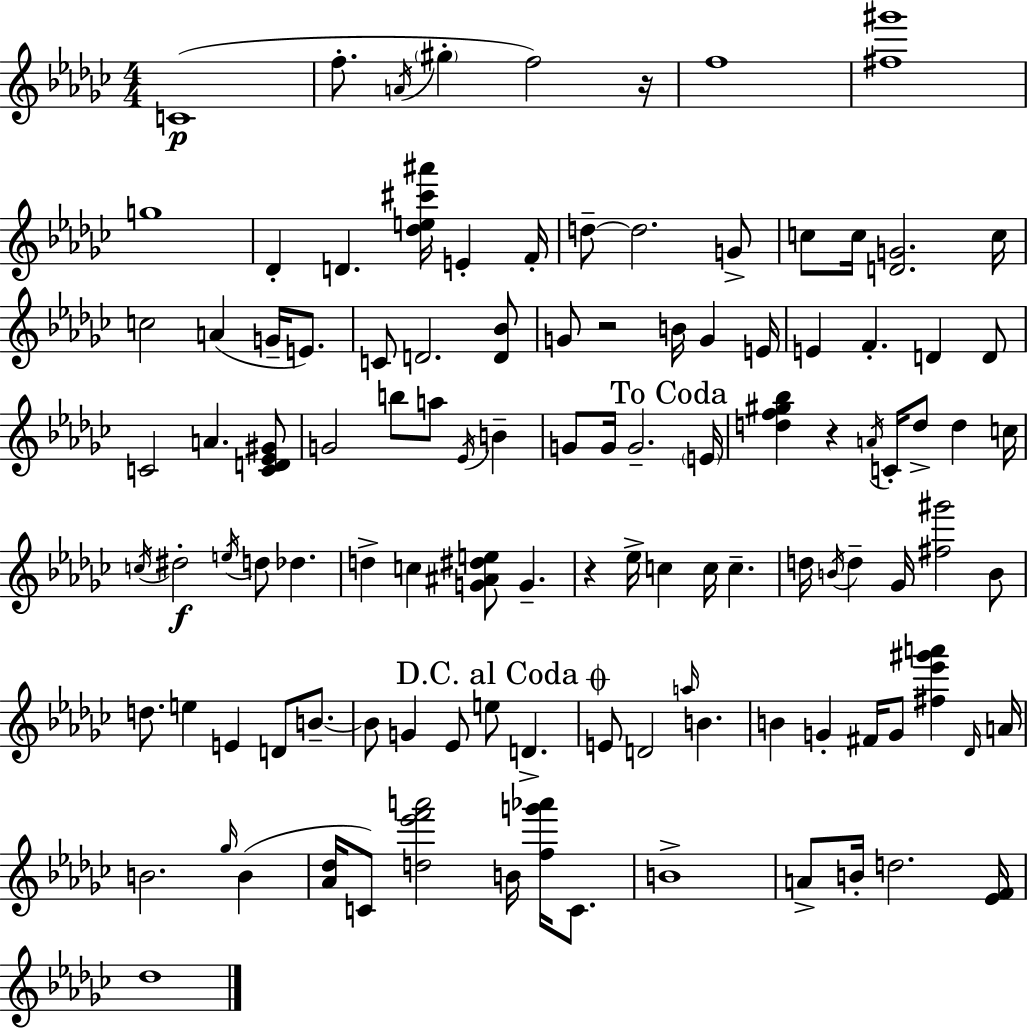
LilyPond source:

{
  \clef treble
  \numericTimeSignature
  \time 4/4
  \key ees \minor
  c'1(\p | f''8.-. \acciaccatura { a'16 } \parenthesize gis''4-. f''2) r16 | f''1 | <fis'' gis'''>1 | \break g''1 | des'4-. d'4. <des'' e'' cis''' ais'''>16 e'4-. f'16-. | d''8--~ d''2. g'8-> | c''8 c''16 <d' g'>2. c''16 | \break c''2 a'4( g'16-- e'8.) | c'8 d'2. <d' bes'>8 | g'8 r2 b'16 g'4 e'16 | e'4 f'4.-. d'4 d'8 | \break c'2 a'4. <c' d' ees' gis'>8 | g'2 b''8 a''8 \acciaccatura { ees'16 } b'4-- | g'8 g'16 g'2.-- \parenthesize e'16 | \once \override Score.RehearsalMark.break-visibility = #begin-of-line-invisible \once \override Score.RehearsalMark.self-alignment-X = #RIGHT \mark "To Coda" <d'' f'' gis'' bes''>4 r4 \acciaccatura { a'16 } c'16-. d''8-> d''4 c''16 | \break \acciaccatura { c''16 }\f dis''2-. \acciaccatura { e''16 } d''8 des''4. | d''4-> c''4 <g' ais' dis'' e''>8 g'4.-- | r4 ees''16-> c''4 c''16 c''4.-- | d''16 \acciaccatura { b'16 } d''4-- ges'16 <fis'' gis'''>2 b'8 | \break d''8. e''4 e'4 d'8 b'8.--~ | b'8 g'4 ees'8 e''8 d'4.-> | \once \override Score.RehearsalMark.break-visibility = #begin-of-line-invisible \once \override Score.RehearsalMark.self-alignment-X = #RIGHT \mark "D.C. al Coda" <>^\markup { \musicglyph "scripts.coda" } e'8 d'2 \grace { a''16 } b'4. | b'4 g'4-. fis'16 g'8 <fis'' ees''' gis''' a'''>4 \grace { des'16 } a'16 | \break b'2. \grace { ges''16 }( b'4 | <aes' des''>16 c'8) <d'' ees''' f''' a'''>2 b'16 <f'' g''' aes'''>16 c'8. | b'1-> | a'8-> b'16-. d''2. <ees' f'>16 | \break des''1 | \bar "|."
}